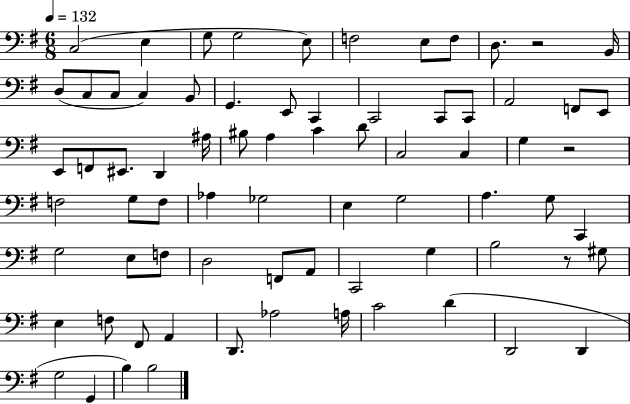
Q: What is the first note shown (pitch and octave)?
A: C3